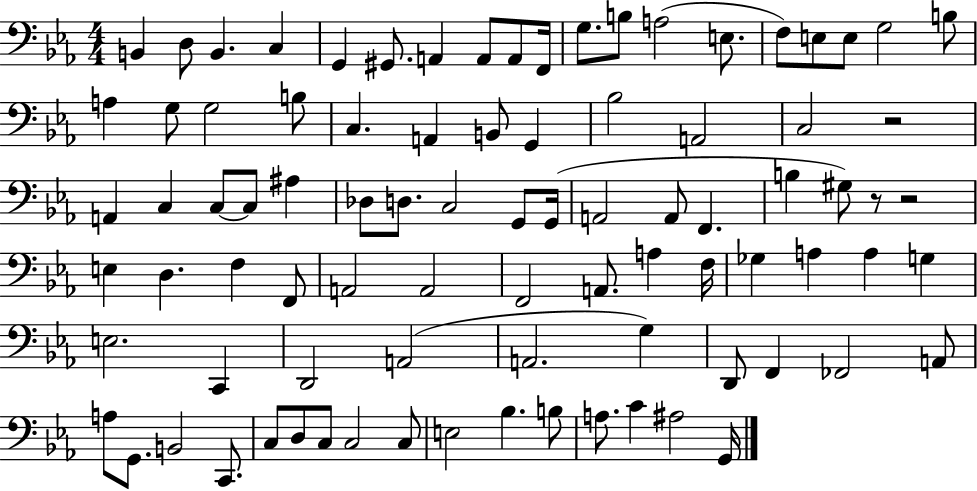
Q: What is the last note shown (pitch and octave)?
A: G2